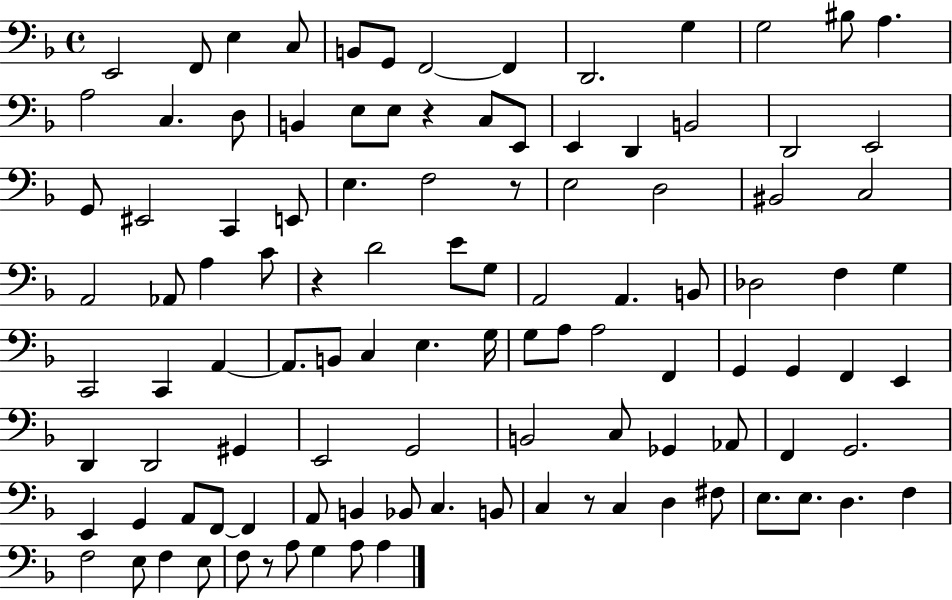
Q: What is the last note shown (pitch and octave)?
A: A3